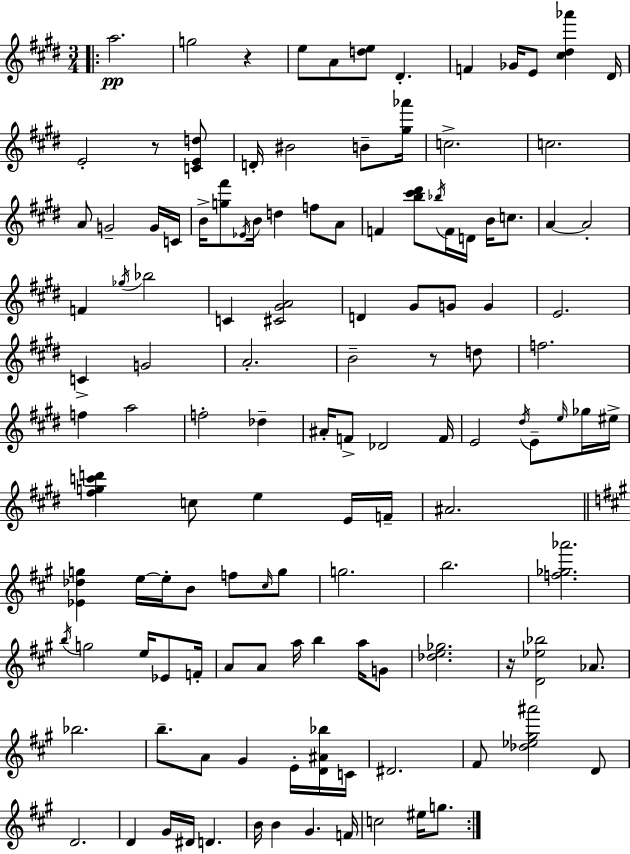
{
  \clef treble
  \numericTimeSignature
  \time 3/4
  \key e \major
  \repeat volta 2 { \bar ".|:" a''2.\pp | g''2 r4 | e''8 a'8 <d'' e''>8 dis'4.-. | f'4 ges'16 e'8 <cis'' dis'' aes'''>4 dis'16 | \break e'2-. r8 <c' e' d''>8 | d'16-. bis'2 b'8-- <gis'' aes'''>16 | c''2.-> | c''2. | \break a'8 g'2-- g'16 c'16 | b'16-> <g'' fis'''>8 \acciaccatura { ees'16 } b'16 d''4 f''8 a'8 | f'4 <b'' cis''' dis'''>8 \acciaccatura { bes''16 } f'16 d'16 b'16 c''8. | a'4~ a'2-. | \break f'4 \acciaccatura { ges''16 } bes''2 | c'4 <cis' gis' a'>2 | d'4 gis'8 g'8 g'4 | e'2. | \break c'4-> g'2 | a'2.-. | b'2-- r8 d''8 | f''2. | \break f''4 a''2 | f''2-. des''4-- | ais'16-. f'8-> des'2 f'16 | e'2 \acciaccatura { dis''16 } e'8-- \grace { e''16 } ges''16 eis''16-> | \break <fis'' g'' c''' d'''>4 c''8 e''4 e'16 f'16-- | ais'2. | \bar "||" \break \key a \major <ees' des'' g''>4 e''16~ e''16-. b'8 f''8 \grace { cis''16 } g''8 | g''2. | b''2. | <f'' ges'' aes'''>2. | \break \acciaccatura { b''16 } g''2 e''16 ees'8 f'16-. | a'8 a'8 a''16 b''4 a''16 g'8 | <des'' e'' ges''>2. | r16 <d' ees'' bes''>2 aes'8. | \break bes''2. | b''8.-- a'8 gis'4 e'16-. <d' ais' bes''>16 c'16 | dis'2. | fis'8 <des'' ees'' gis'' ais'''>2 d'8 | \break d'2. | d'4 gis'16 dis'16 d'4. | b'16 b'4 gis'4. f'16 | c''2 eis''16 g''8. | \break }
}